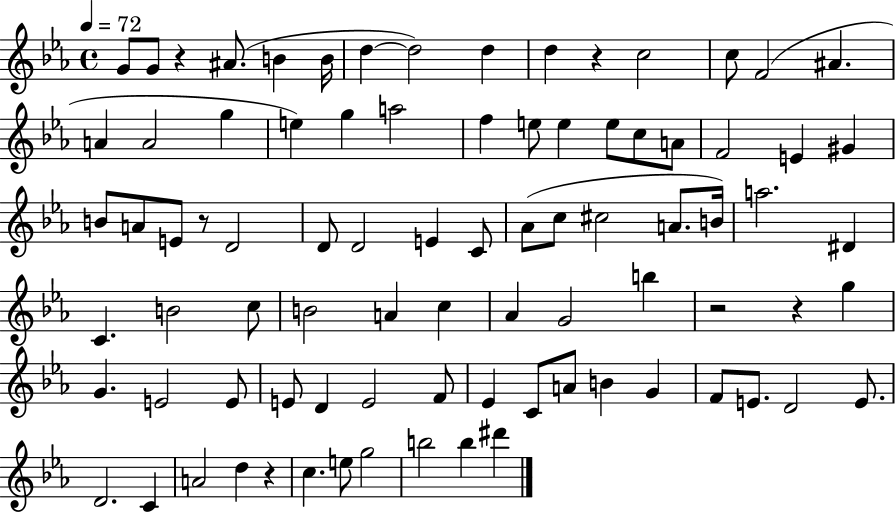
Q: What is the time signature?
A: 4/4